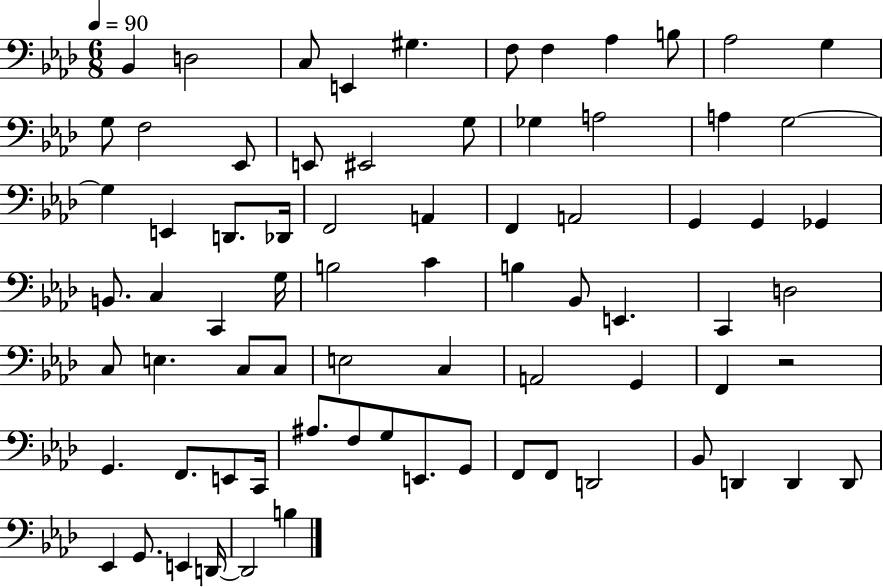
{
  \clef bass
  \numericTimeSignature
  \time 6/8
  \key aes \major
  \tempo 4 = 90
  bes,4 d2 | c8 e,4 gis4. | f8 f4 aes4 b8 | aes2 g4 | \break g8 f2 ees,8 | e,8 eis,2 g8 | ges4 a2 | a4 g2~ | \break g4 e,4 d,8. des,16 | f,2 a,4 | f,4 a,2 | g,4 g,4 ges,4 | \break b,8. c4 c,4 g16 | b2 c'4 | b4 bes,8 e,4. | c,4 d2 | \break c8 e4. c8 c8 | e2 c4 | a,2 g,4 | f,4 r2 | \break g,4. f,8. e,8 c,16 | ais8. f8 g8 e,8. g,8 | f,8 f,8 d,2 | bes,8 d,4 d,4 d,8 | \break ees,4 g,8. e,4 d,16~ | d,2 b4 | \bar "|."
}